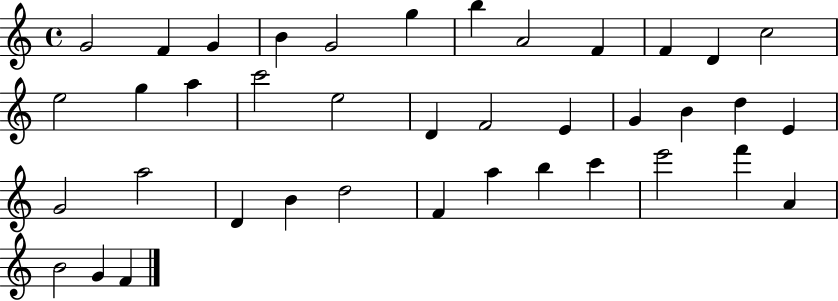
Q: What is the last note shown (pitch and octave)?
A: F4